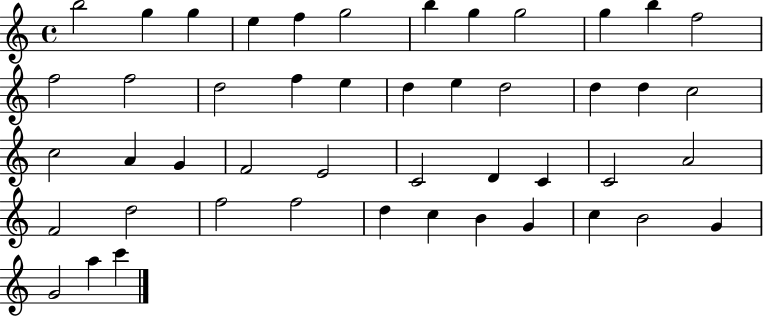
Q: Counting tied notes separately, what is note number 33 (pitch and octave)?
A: A4